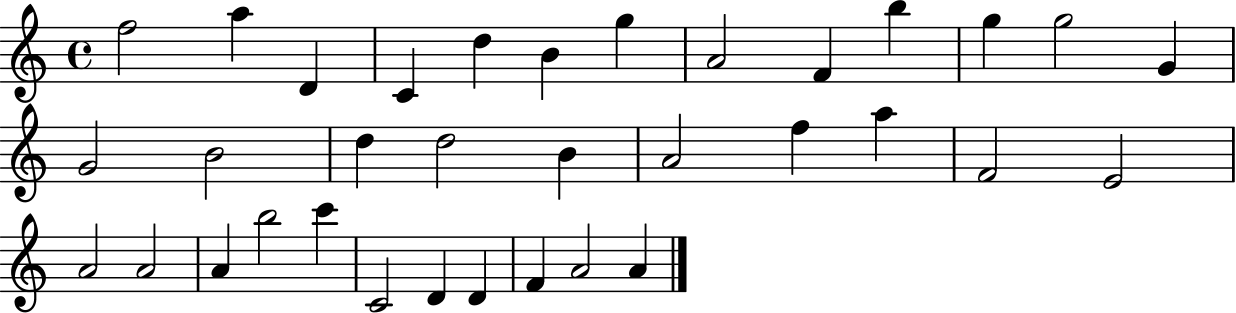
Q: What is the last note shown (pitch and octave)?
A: A4